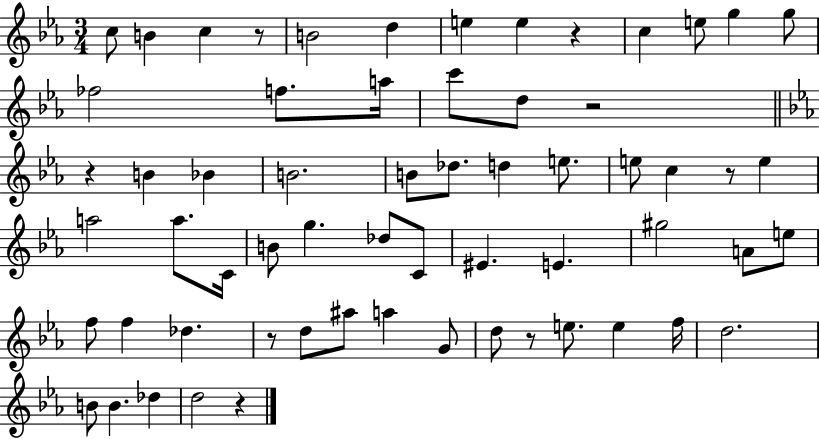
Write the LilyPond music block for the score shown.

{
  \clef treble
  \numericTimeSignature
  \time 3/4
  \key ees \major
  c''8 b'4 c''4 r8 | b'2 d''4 | e''4 e''4 r4 | c''4 e''8 g''4 g''8 | \break fes''2 f''8. a''16 | c'''8 d''8 r2 | \bar "||" \break \key c \minor r4 b'4 bes'4 | b'2. | b'8 des''8. d''4 e''8. | e''8 c''4 r8 e''4 | \break a''2 a''8. c'16 | b'8 g''4. des''8 c'8 | eis'4. e'4. | gis''2 a'8 e''8 | \break f''8 f''4 des''4. | r8 d''8 ais''8 a''4 g'8 | d''8 r8 e''8. e''4 f''16 | d''2. | \break b'8 b'4. des''4 | d''2 r4 | \bar "|."
}